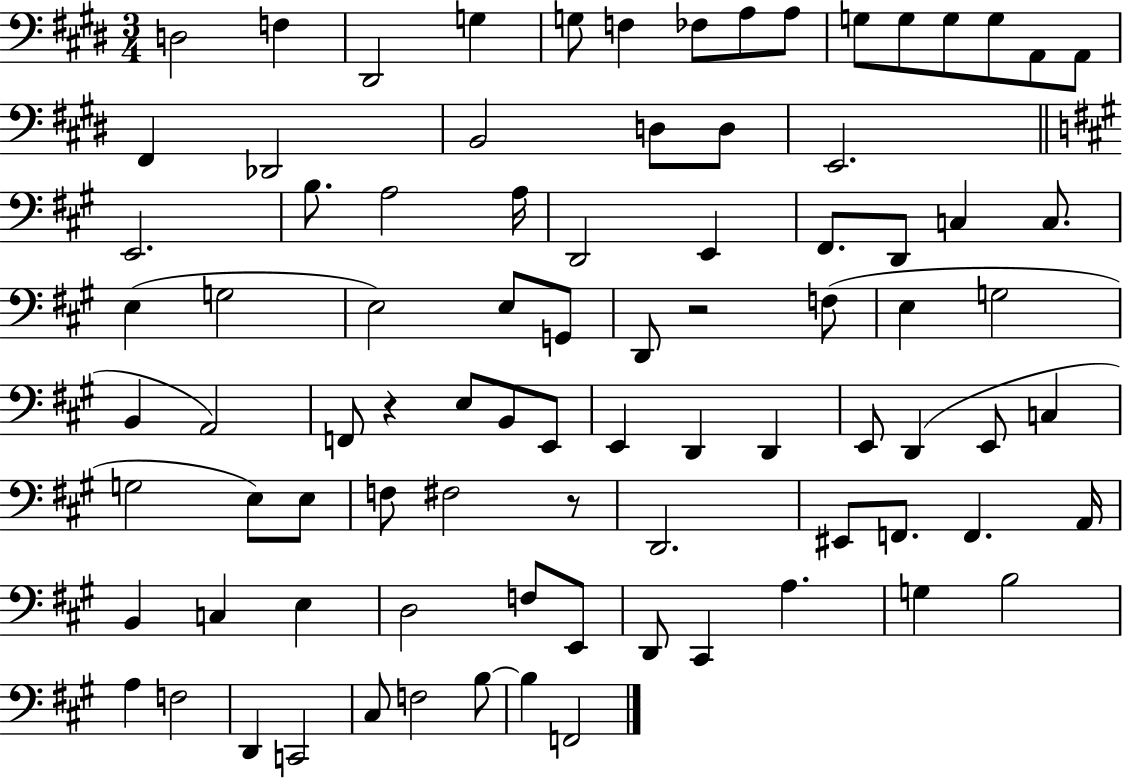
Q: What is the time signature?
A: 3/4